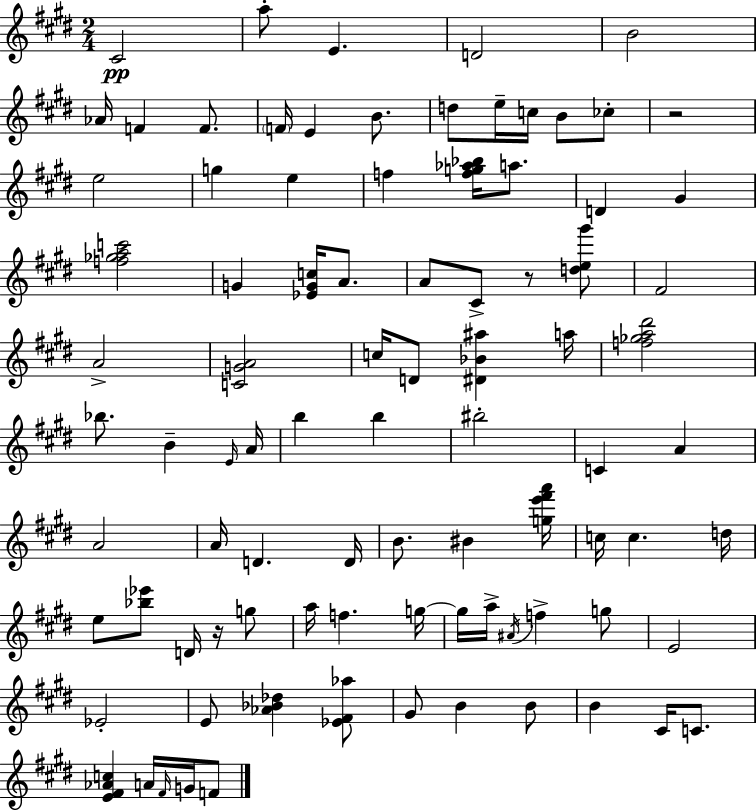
{
  \clef treble
  \numericTimeSignature
  \time 2/4
  \key e \major
  cis'2\pp | a''8-. e'4. | d'2 | b'2 | \break aes'16 f'4 f'8. | \parenthesize f'16 e'4 b'8. | d''8 e''16-- c''16 b'8 ces''8-. | r2 | \break e''2 | g''4 e''4 | f''4 <f'' g'' aes'' bes''>16 a''8. | d'4 gis'4 | \break <f'' ges'' a'' c'''>2 | g'4 <ees' g' c''>16 a'8. | a'8 cis'8-> r8 <d'' e'' gis'''>8 | fis'2 | \break a'2-> | <c' g' a'>2 | c''16 d'8 <dis' bes' ais''>4 a''16 | <f'' ges'' a'' dis'''>2 | \break bes''8. b'4-- \grace { e'16 } a'16 | b''4 b''4 | bis''2-. | c'4 a'4 | \break a'2 | a'16 d'4. d'16 | b'8. bis'4 <g'' e''' fis''' a'''>16 | c''16 c''4. d''16 | \break e''8 <bes'' ees'''>8 d'16 r16 g''8 | a''16 f''4. g''16~ | g''16 a''16-> \acciaccatura { ais'16 } f''4-> g''8 | e'2 | \break ees'2-. | e'8 <aes' bes' des''>4 <ees' fis' aes''>8 | gis'8 b'4 b'8 | b'4 cis'16 c'8. | \break <e' fis' aes' c''>4 a'16 \grace { fis'16 } g'16 f'8 | \bar "|."
}